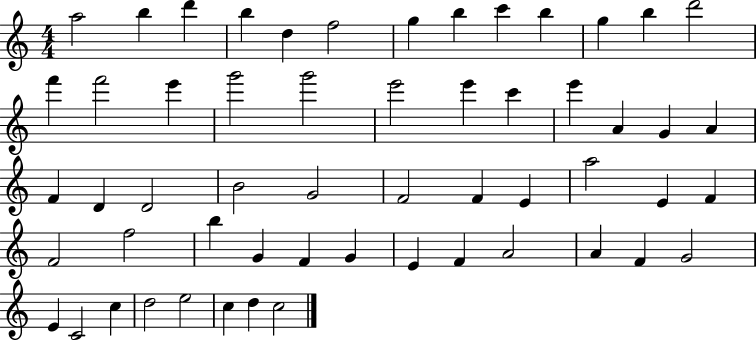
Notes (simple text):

A5/h B5/q D6/q B5/q D5/q F5/h G5/q B5/q C6/q B5/q G5/q B5/q D6/h F6/q F6/h E6/q G6/h G6/h E6/h E6/q C6/q E6/q A4/q G4/q A4/q F4/q D4/q D4/h B4/h G4/h F4/h F4/q E4/q A5/h E4/q F4/q F4/h F5/h B5/q G4/q F4/q G4/q E4/q F4/q A4/h A4/q F4/q G4/h E4/q C4/h C5/q D5/h E5/h C5/q D5/q C5/h